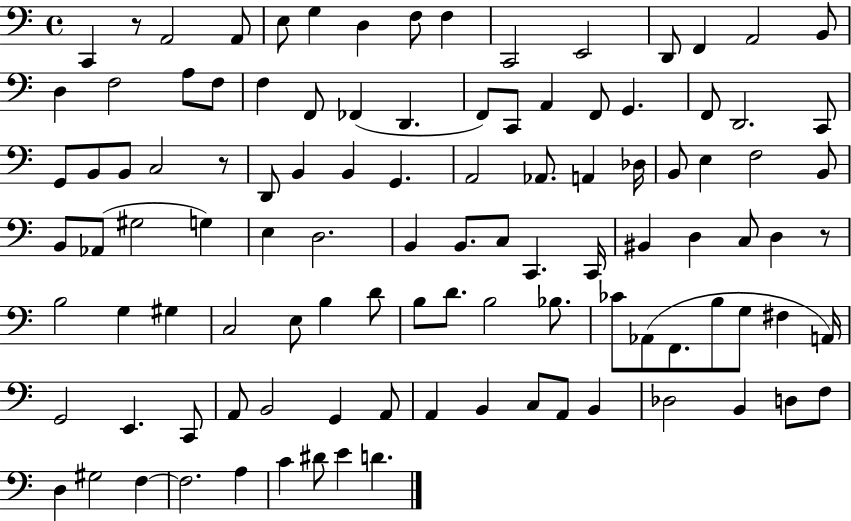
{
  \clef bass
  \time 4/4
  \defaultTimeSignature
  \key c \major
  c,4 r8 a,2 a,8 | e8 g4 d4 f8 f4 | c,2 e,2 | d,8 f,4 a,2 b,8 | \break d4 f2 a8 f8 | f4 f,8 fes,4( d,4. | f,8) c,8 a,4 f,8 g,4. | f,8 d,2. c,8 | \break g,8 b,8 b,8 c2 r8 | d,8 b,4 b,4 g,4. | a,2 aes,8. a,4 des16 | b,8 e4 f2 b,8 | \break b,8 aes,8( gis2 g4) | e4 d2. | b,4 b,8. c8 c,4. c,16 | bis,4 d4 c8 d4 r8 | \break b2 g4 gis4 | c2 e8 b4 d'8 | b8 d'8. b2 bes8. | ces'8 aes,8( f,8. b8 g8 fis4 a,16) | \break g,2 e,4. c,8 | a,8 b,2 g,4 a,8 | a,4 b,4 c8 a,8 b,4 | des2 b,4 d8 f8 | \break d4 gis2 f4~ | f2. a4 | c'4 dis'8 e'4 d'4. | \bar "|."
}